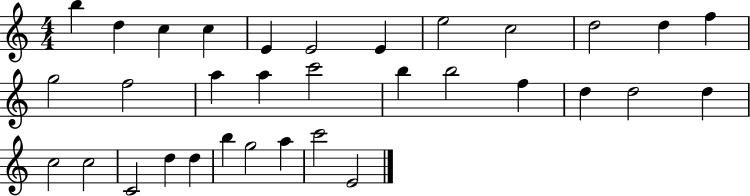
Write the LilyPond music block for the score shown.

{
  \clef treble
  \numericTimeSignature
  \time 4/4
  \key c \major
  b''4 d''4 c''4 c''4 | e'4 e'2 e'4 | e''2 c''2 | d''2 d''4 f''4 | \break g''2 f''2 | a''4 a''4 c'''2 | b''4 b''2 f''4 | d''4 d''2 d''4 | \break c''2 c''2 | c'2 d''4 d''4 | b''4 g''2 a''4 | c'''2 e'2 | \break \bar "|."
}